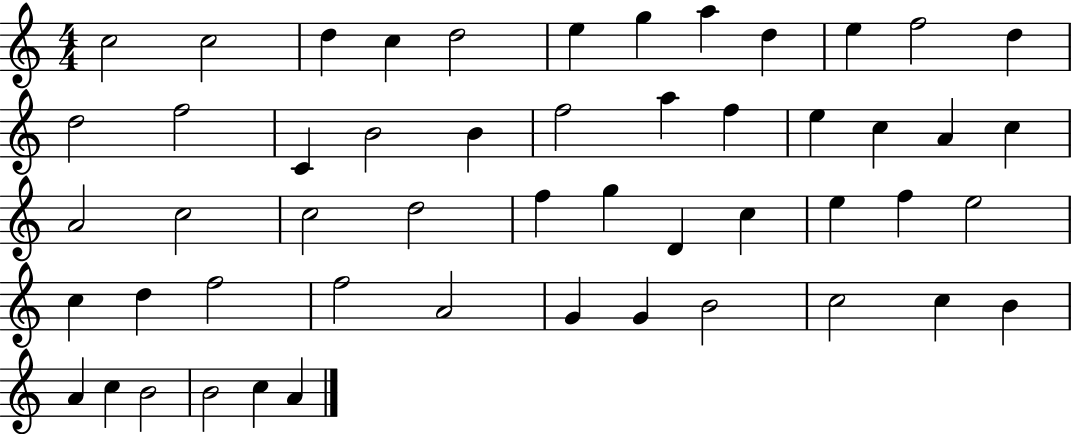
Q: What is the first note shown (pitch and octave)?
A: C5